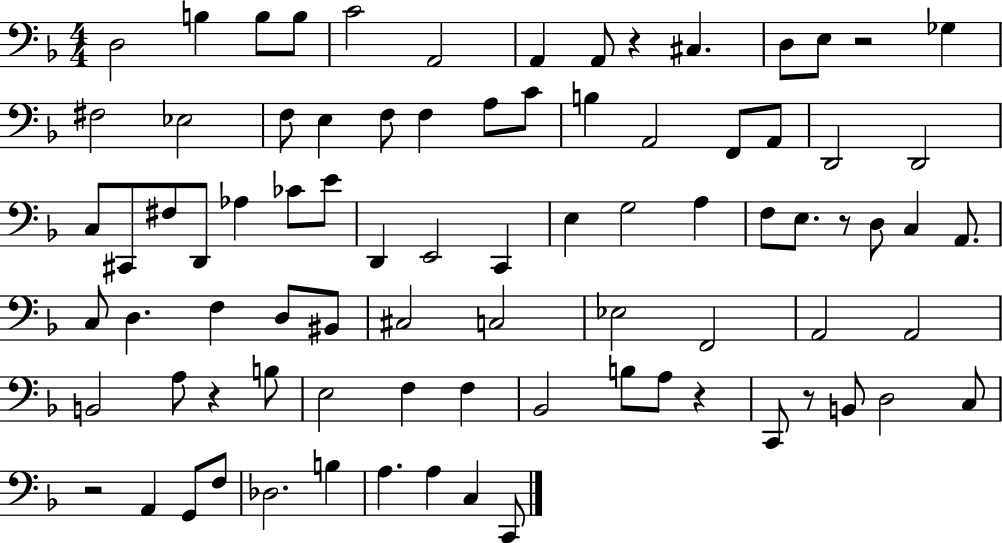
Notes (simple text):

D3/h B3/q B3/e B3/e C4/h A2/h A2/q A2/e R/q C#3/q. D3/e E3/e R/h Gb3/q F#3/h Eb3/h F3/e E3/q F3/e F3/q A3/e C4/e B3/q A2/h F2/e A2/e D2/h D2/h C3/e C#2/e F#3/e D2/e Ab3/q Cb4/e E4/e D2/q E2/h C2/q E3/q G3/h A3/q F3/e E3/e. R/e D3/e C3/q A2/e. C3/e D3/q. F3/q D3/e B#2/e C#3/h C3/h Eb3/h F2/h A2/h A2/h B2/h A3/e R/q B3/e E3/h F3/q F3/q Bb2/h B3/e A3/e R/q C2/e R/e B2/e D3/h C3/e R/h A2/q G2/e F3/e Db3/h. B3/q A3/q. A3/q C3/q C2/e